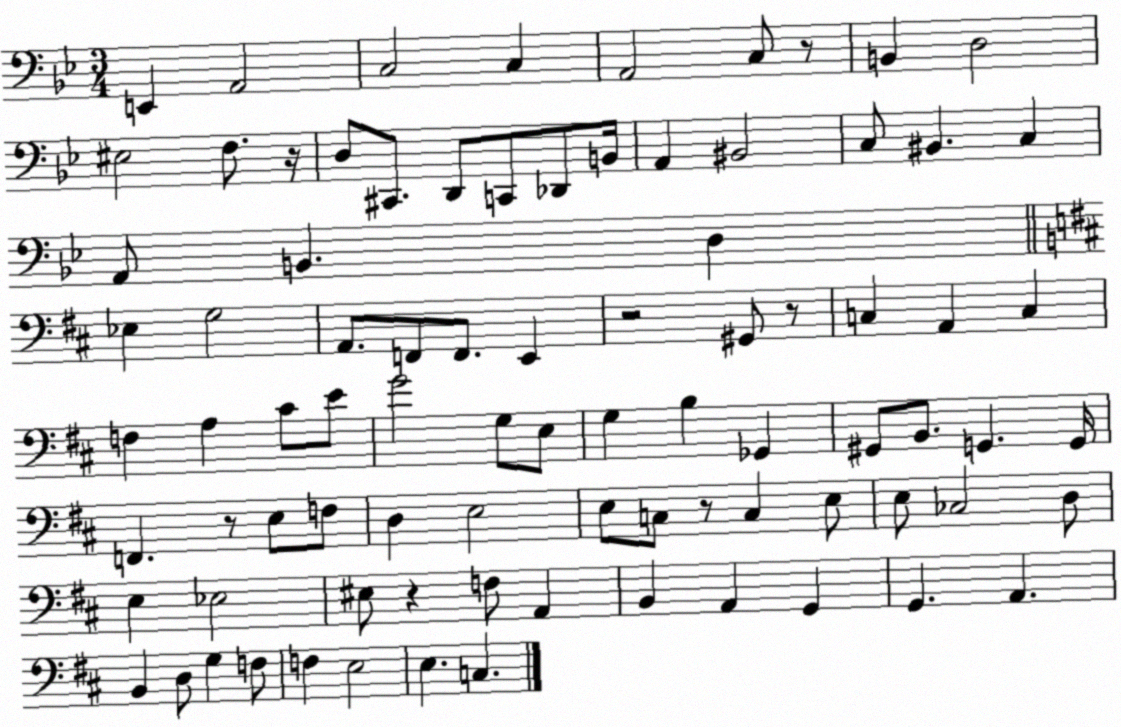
X:1
T:
M:3/4
L:1/8
K:Bb clef=bass
=E,,2 A,,4 | C,4 C,2 | A,,4 C, z | =B,,2 D,4 |
^E,4 F,3/2 z/2 | D, ^C,,3/2 D,, =C,, _D,, =B,,/2 | A,,2 ^B,,4 | C, ^B,,3 C,2 |
A,, =B,,3 D,2 ||
K:D clef=bass
_E,2 G,4 | A,,3/2 =F,, =F,,3/2 E,,2 | z4 ^G,, z | =C,2 A,,2 =C,2 |
=F,2 A,2 C E | G4 G, E, | G,2 B,2 _G,,2 | ^G,, B,,3/2 =G,,3 =G,,/2 |
=F,,3 z E, =F, | D,2 E,4 | E, =C, z =C,2 E, | E, _C,4 D, |
E,2 _E,4 | ^E, z2 =F, A,,2 | B,,2 A,,2 G,,2 | G,,3 A,,3 |
B,,2 D, G,2 =F, | =F,2 E,4 | E,3 =C,3 |]